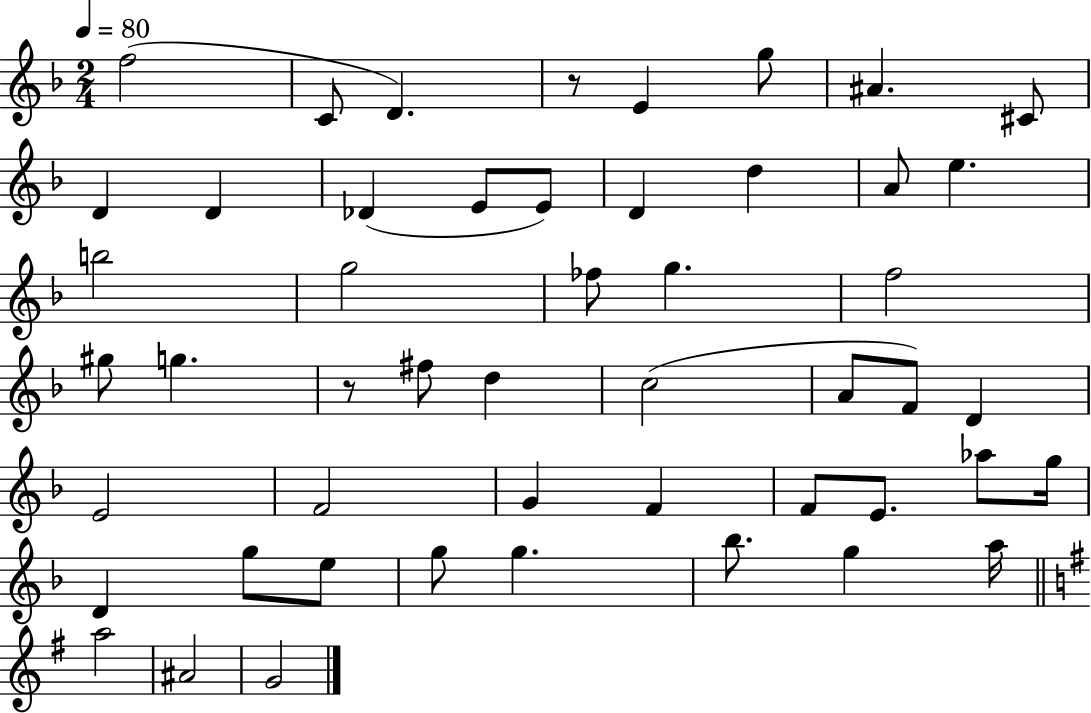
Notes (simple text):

F5/h C4/e D4/q. R/e E4/q G5/e A#4/q. C#4/e D4/q D4/q Db4/q E4/e E4/e D4/q D5/q A4/e E5/q. B5/h G5/h Fb5/e G5/q. F5/h G#5/e G5/q. R/e F#5/e D5/q C5/h A4/e F4/e D4/q E4/h F4/h G4/q F4/q F4/e E4/e. Ab5/e G5/s D4/q G5/e E5/e G5/e G5/q. Bb5/e. G5/q A5/s A5/h A#4/h G4/h